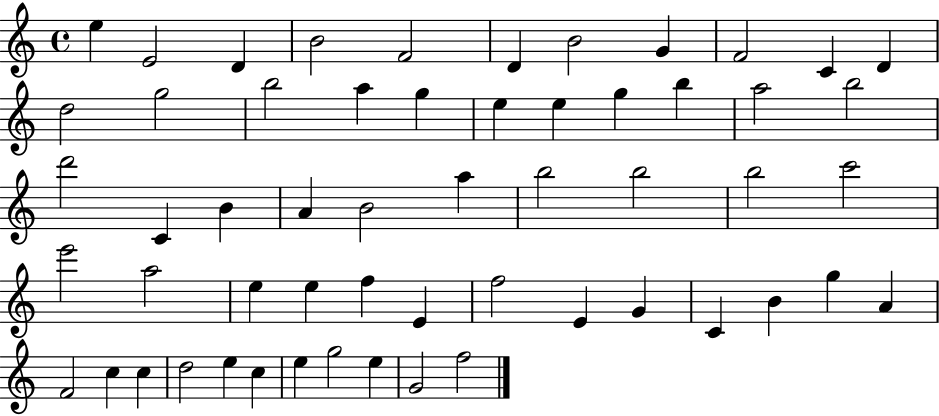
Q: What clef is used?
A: treble